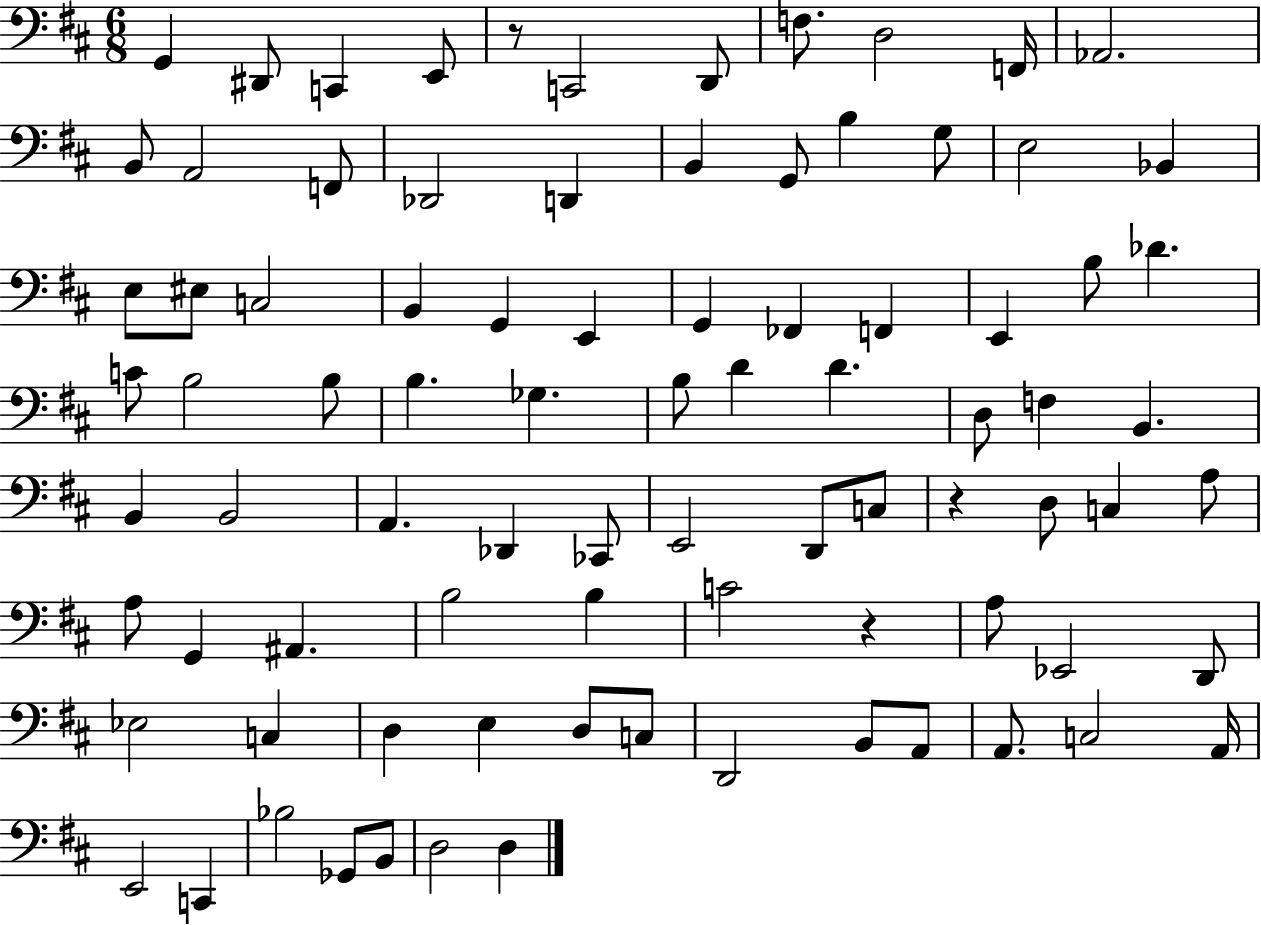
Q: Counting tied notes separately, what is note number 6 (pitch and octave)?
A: D2